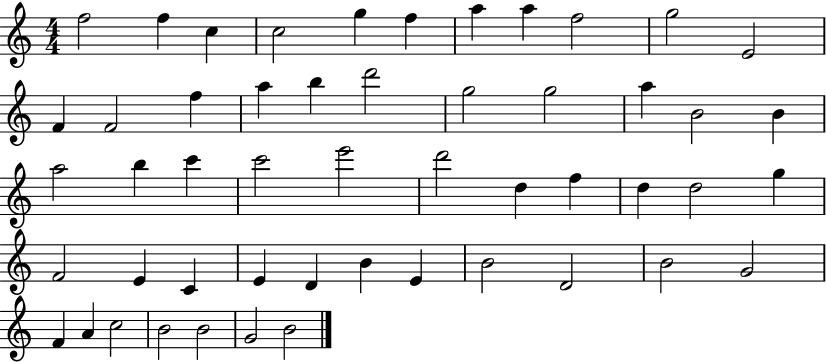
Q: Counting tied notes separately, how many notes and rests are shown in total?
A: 51